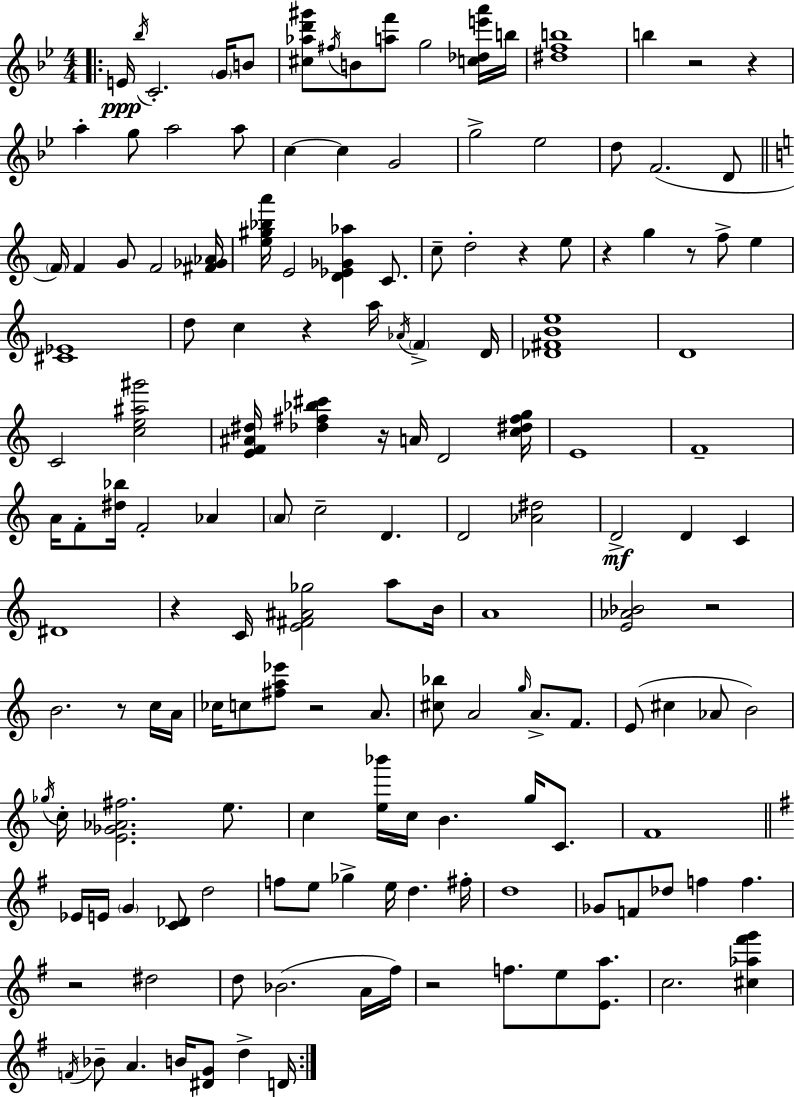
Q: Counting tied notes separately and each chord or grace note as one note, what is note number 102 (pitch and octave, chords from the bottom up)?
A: C5